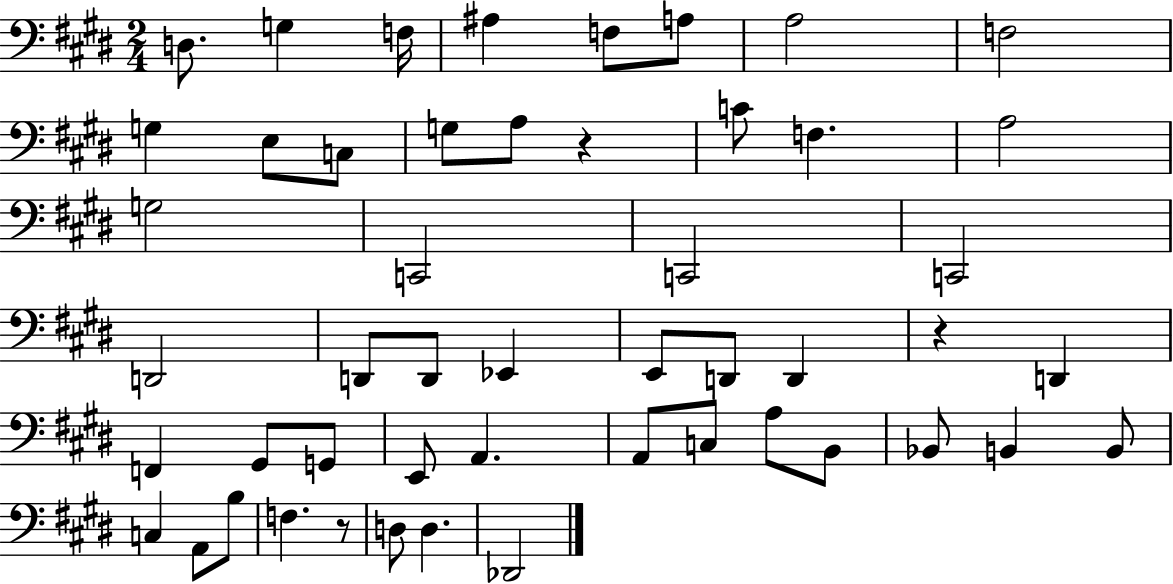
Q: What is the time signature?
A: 2/4